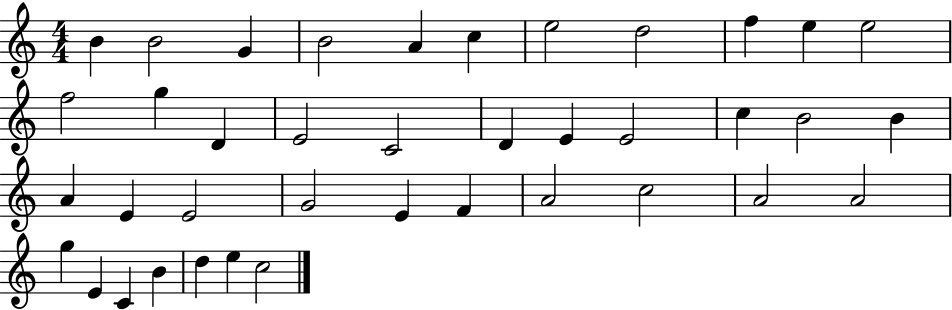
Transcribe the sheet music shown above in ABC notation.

X:1
T:
M:4/4
L:1/8
K:C
B2 B4 G2 | B4 A2 c2 | e4 d4 | f2 e2 e4 |
f4 g2 D2 | E4 C4 | D2 E2 E4 | c2 B4 B2 |
A2 E2 E4 | G4 E2 F2 | A4 c4 | A4 A4 |
g2 E2 C2 B2 | d2 e2 c4 |]